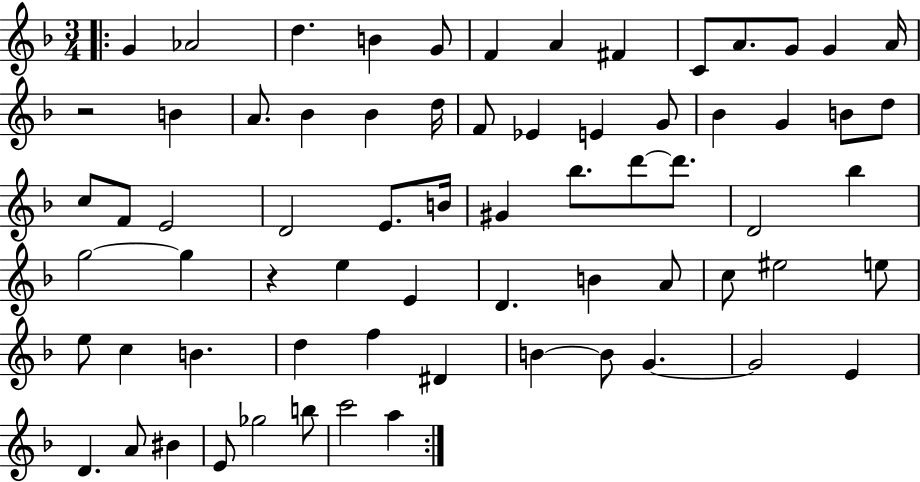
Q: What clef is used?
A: treble